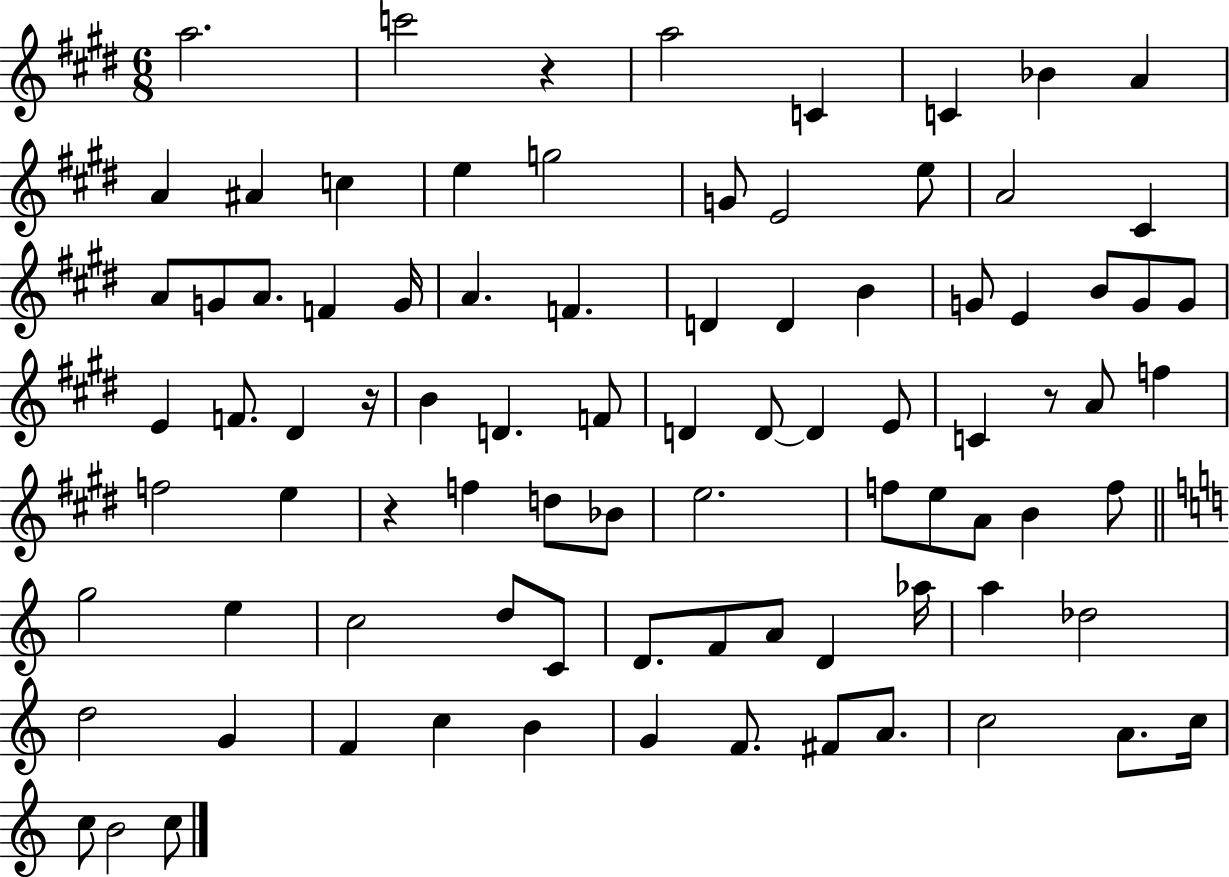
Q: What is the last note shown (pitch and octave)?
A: C5